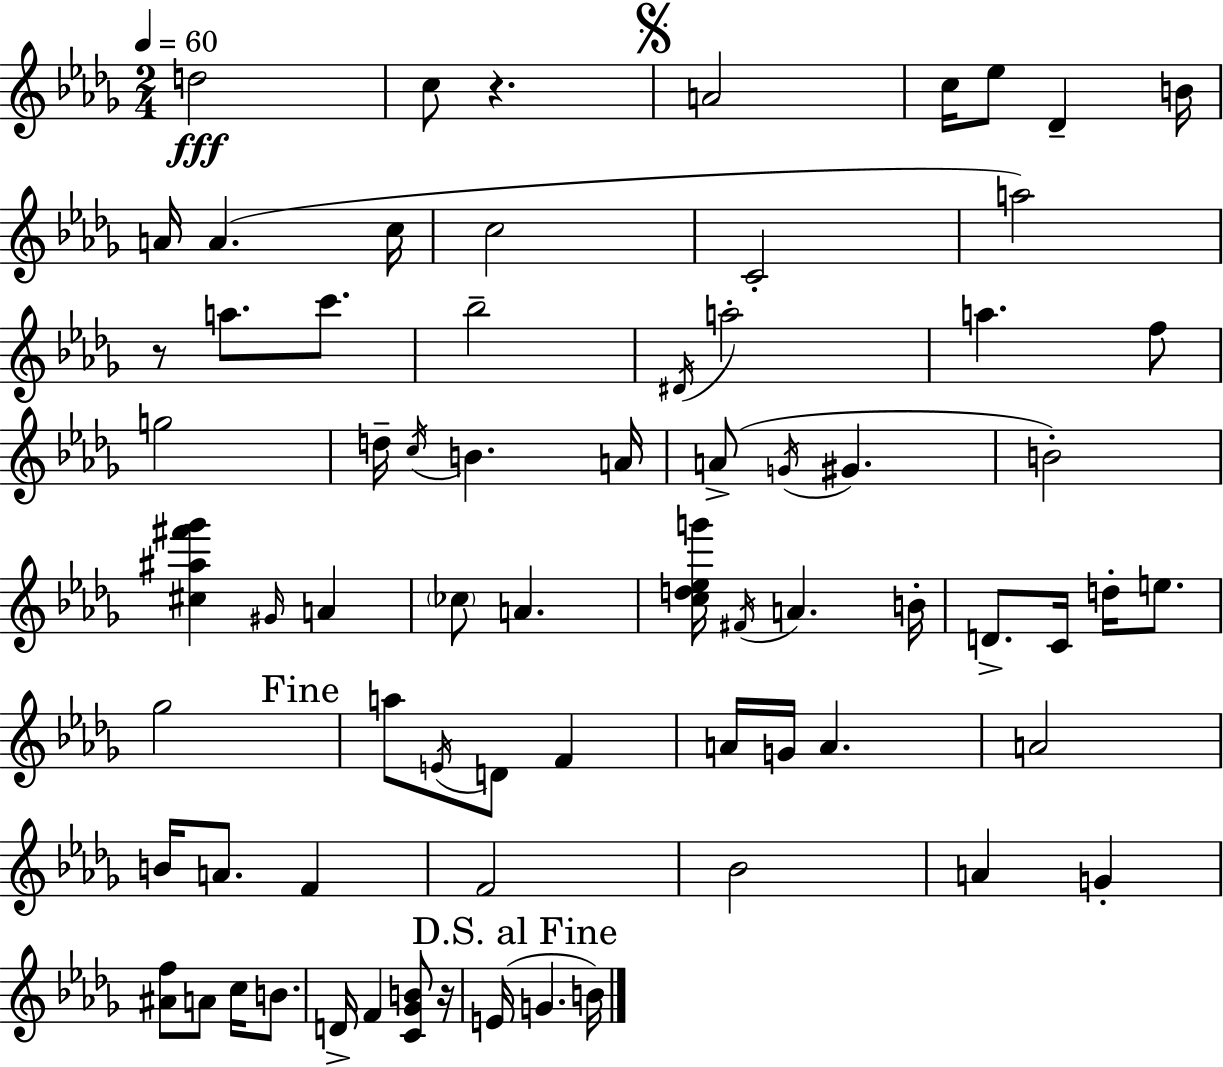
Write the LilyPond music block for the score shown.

{
  \clef treble
  \numericTimeSignature
  \time 2/4
  \key bes \minor
  \tempo 4 = 60
  d''2\fff | c''8 r4. | \mark \markup { \musicglyph "scripts.segno" } a'2 | c''16 ees''8 des'4-- b'16 | \break a'16 a'4.( c''16 | c''2 | c'2-. | a''2) | \break r8 a''8. c'''8. | bes''2-- | \acciaccatura { dis'16 } a''2-. | a''4. f''8 | \break g''2 | d''16-- \acciaccatura { c''16 } b'4. a'16 | a'8->( \acciaccatura { g'16 } gis'4. | b'2-.) | \break <cis'' ais'' fis''' ges'''>4 \grace { gis'16 } a'4 | \parenthesize ces''8 a'4. | <c'' d'' ees'' g'''>16 \acciaccatura { fis'16 } a'4. b'16-. | d'8.-> c'16 d''16-. e''8. | \break ges''2 | \once \override Score.RehearsalMark.break-visibility = #begin-of-line-invisible \once \override Score.RehearsalMark.self-alignment-X = #RIGHT \mark "Fine" a''8 \acciaccatura { e'16 } d'8 f'4 | a'16 g'16 a'4. | a'2 | \break b'16 a'8. f'4 | f'2 | bes'2 | a'4 g'4-. | \break <ais' f''>8 a'8 c''16 b'8. | d'16-> f'4 <c' ges' b'>8 r16 | e'16( g'4. b'16) | \once \override Score.RehearsalMark.break-visibility = #begin-of-line-invisible \once \override Score.RehearsalMark.self-alignment-X = #RIGHT \mark "D.S. al Fine" \bar "|."
}